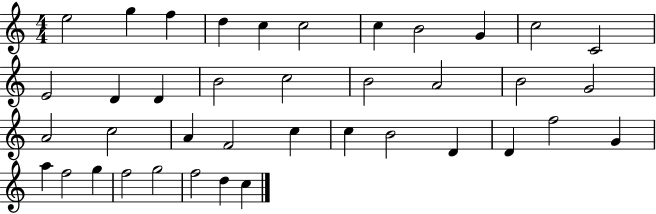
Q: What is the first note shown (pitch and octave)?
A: E5